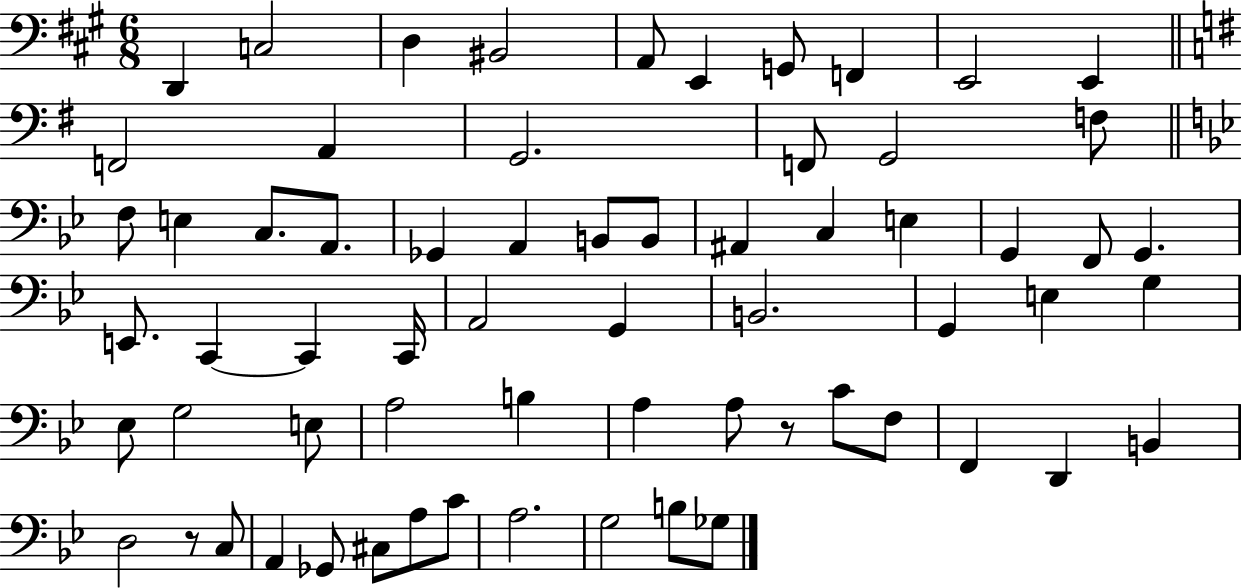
X:1
T:
M:6/8
L:1/8
K:A clef=bass
D,,2 =C,4 | D,2 ^B,,4 | A,, E,,2 =G,, =F,,2 | E,,4 E,,2 ||
K:G clef=bass
=F,,4 A,,2 | G,,6 | =F,, G,,4 =F, ||
K:Gm clef=bass
F, =E,2 C,3/2 A,,3/2 | _G,,2 A,,2 =B,, =B,, | ^A,,2 C,2 =E,2 | G,,2 F,, G,,3 |
=E,,3/2 C,,2- C,,2 C,,/2 | A,,4 G,,2 | =B,,6 | G,,2 =E,2 G,2 |
E, G,4 =E, | A,4 =B,2 | A,2 A, z C F, | F,,2 D,,2 =B,,2 |
D,4 z C, | A,,2 _G,, ^C, A, =C | A,6 | G,4 =B, _G, |]